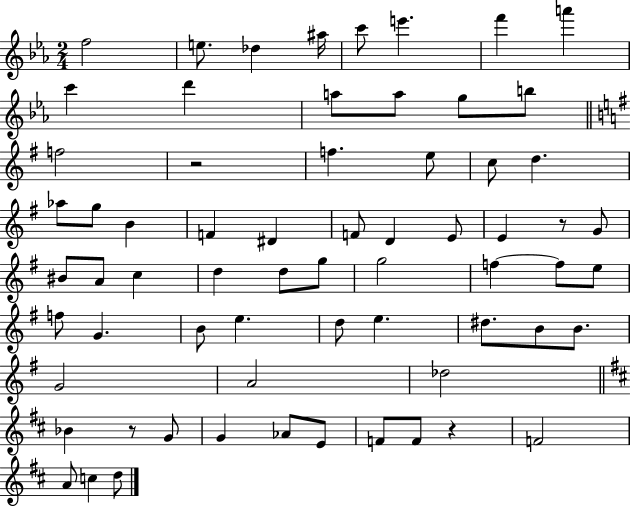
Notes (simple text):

F5/h E5/e. Db5/q A#5/s C6/e E6/q. F6/q A6/q C6/q D6/q A5/e A5/e G5/e B5/e F5/h R/h F5/q. E5/e C5/e D5/q. Ab5/e G5/e B4/q F4/q D#4/q F4/e D4/q E4/e E4/q R/e G4/e B#4/e A4/e C5/q D5/q D5/e G5/e G5/h F5/q F5/e E5/e F5/e G4/q. B4/e E5/q. D5/e E5/q. D#5/e. B4/e B4/e. G4/h A4/h Db5/h Bb4/q R/e G4/e G4/q Ab4/e E4/e F4/e F4/e R/q F4/h A4/e C5/q D5/e